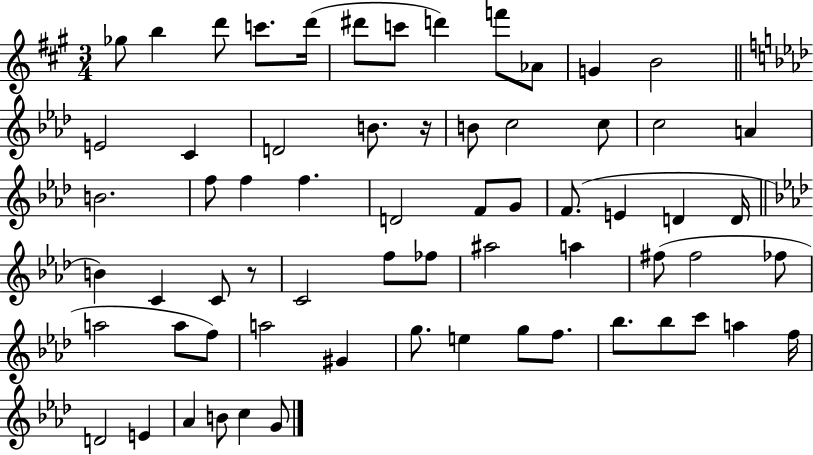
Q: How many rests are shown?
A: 2